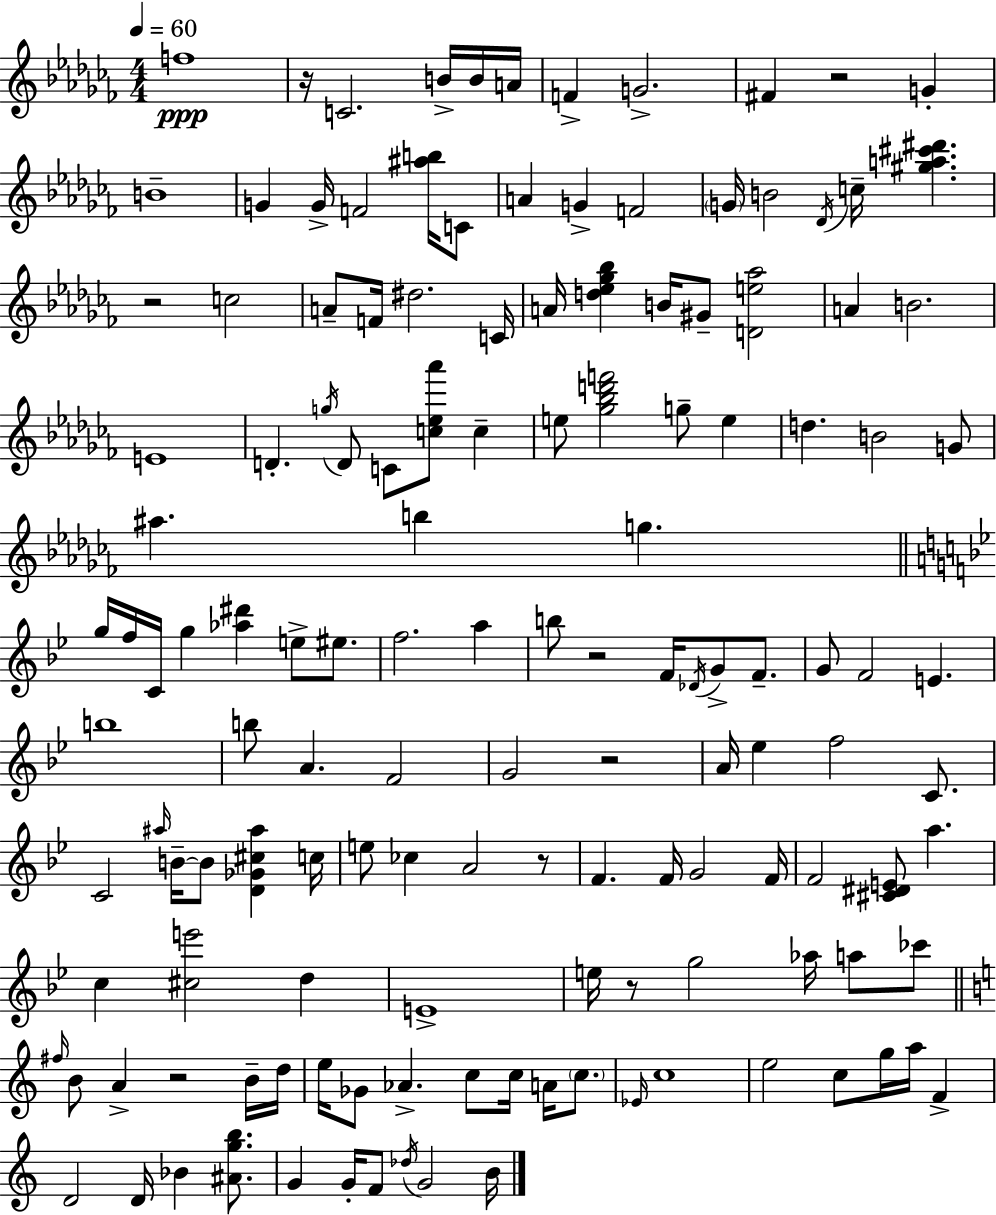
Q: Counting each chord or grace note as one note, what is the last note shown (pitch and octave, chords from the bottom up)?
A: B4